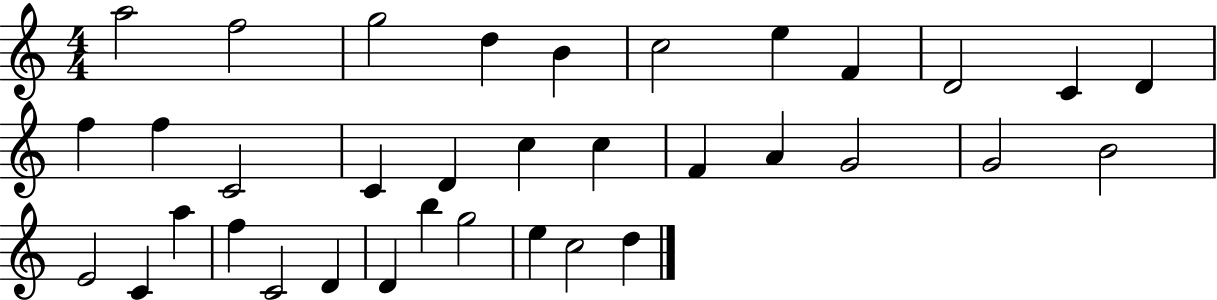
A5/h F5/h G5/h D5/q B4/q C5/h E5/q F4/q D4/h C4/q D4/q F5/q F5/q C4/h C4/q D4/q C5/q C5/q F4/q A4/q G4/h G4/h B4/h E4/h C4/q A5/q F5/q C4/h D4/q D4/q B5/q G5/h E5/q C5/h D5/q